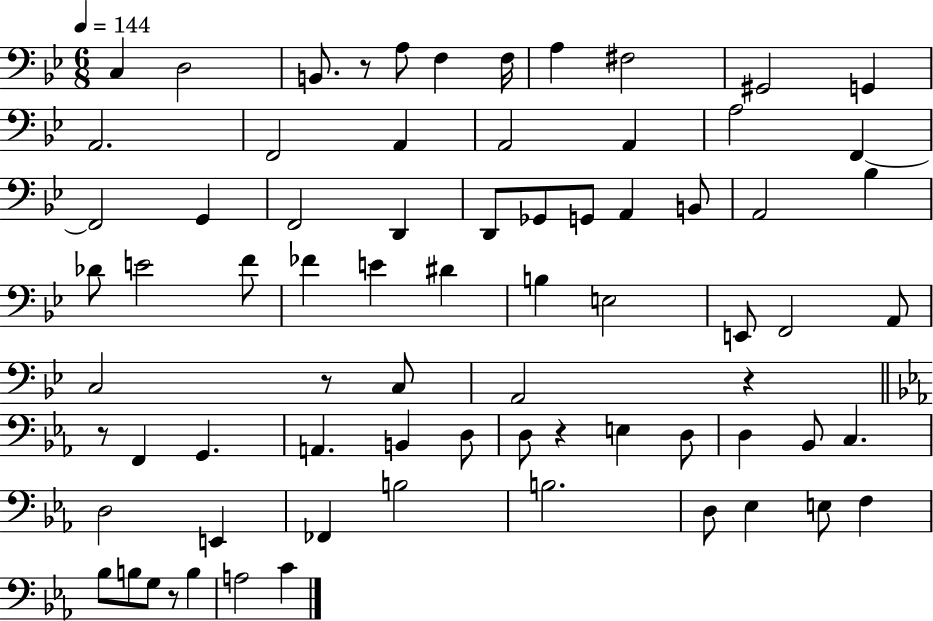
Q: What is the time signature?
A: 6/8